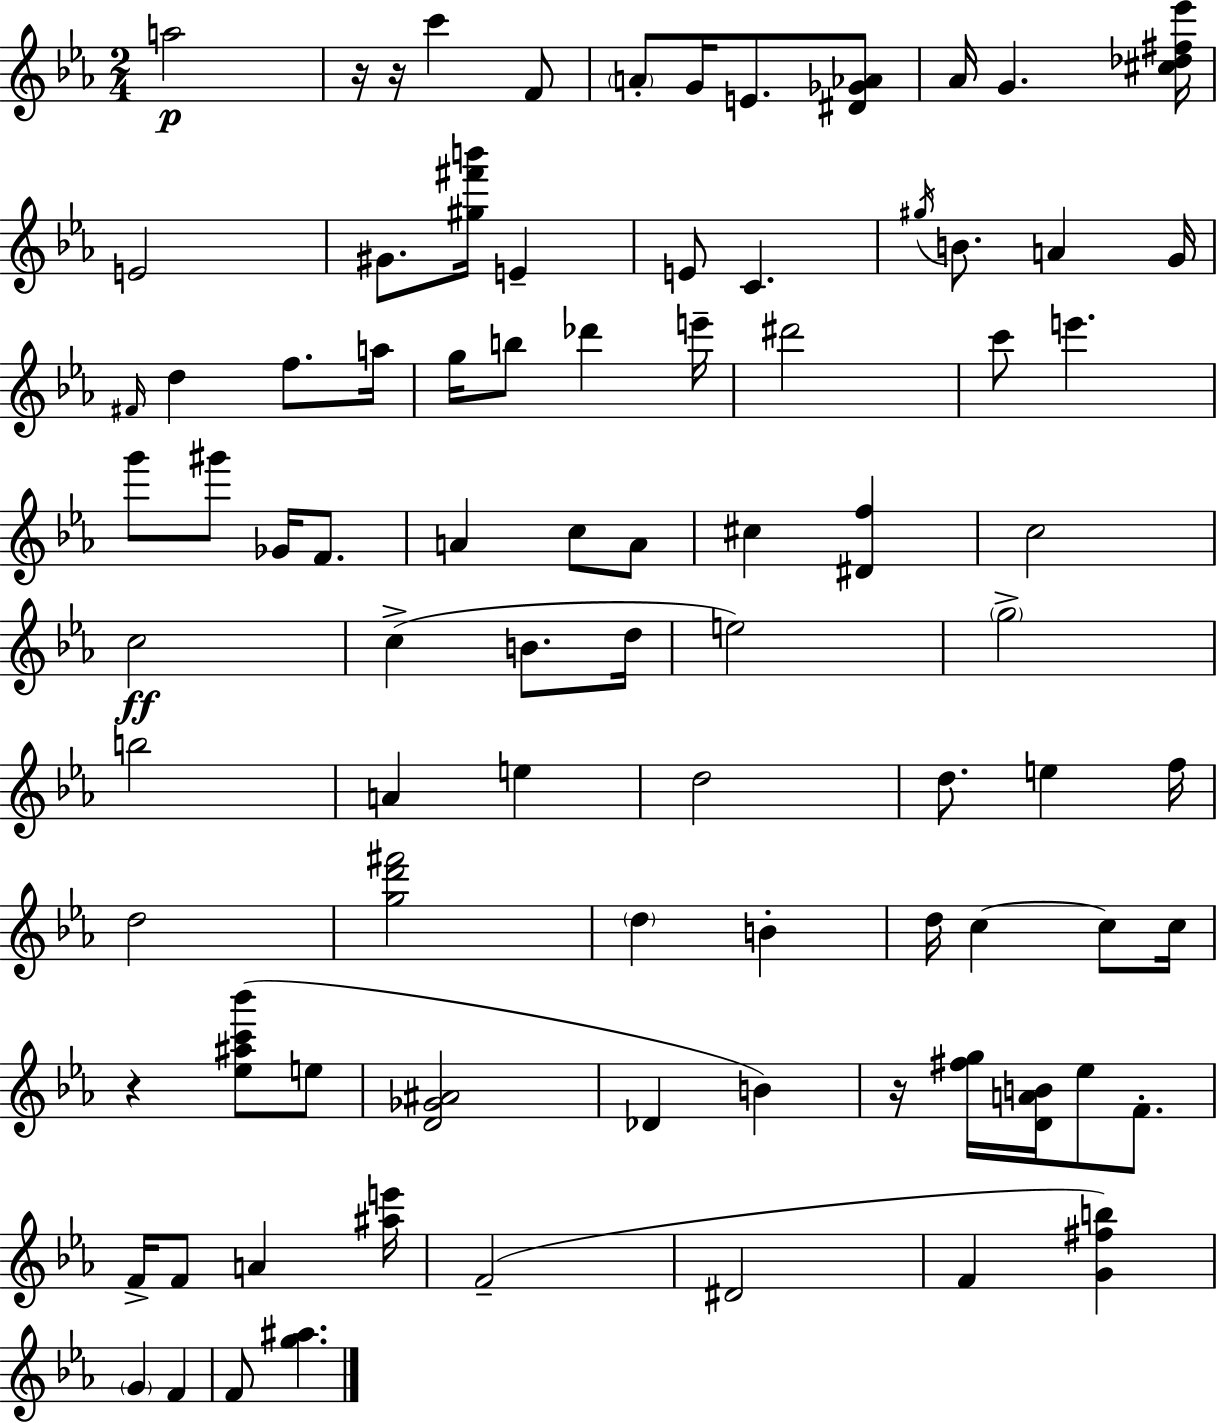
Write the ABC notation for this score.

X:1
T:
M:2/4
L:1/8
K:Cm
!p!=a4 | z/2 z/2 c'2 F | .=A G/2 =E3/2 [^D_G_A] | A/2 G3 [^c_d^fe']/2 |
=E4 | ^G3/2 [^g^f'=b']/2 !tenuto!=E2 | =E C3 | {/^g/2} =B3/2 =A2 =G/2 |
{^F/2} d2 =f3/2 =a/2 | g/2 =b _d'2 !tenuto!=e'/2 | ^d'4 | c' =e'3 |
g' ^g' _G/2 F3/2 | =A2 c =A | ^c2 [^Df]2 | c4 |
!ff!c4 | (!accent!c2 =B3/2 d/2 | =e4) | !accent!g4 |
=b4 | =A2 =e2 | d4 | d3/2 =e2 f/2 |
d4 | [gd'^f']4 | d2 .=B2 | d/2 c2- c c/2 |
z2 ([e^ac'b'] =e | [D_G^A]4 | _D2 =B2) | z/2 [^fg]/2 [D=A=B]/2 e .=F3/2 |
!accent!F/2 F =A2 [^a=e']/2 | (!tenuto!F4 | ^D4 | F2 [G^f=b]2) |
G2 F2 | F [g^a]3 |]